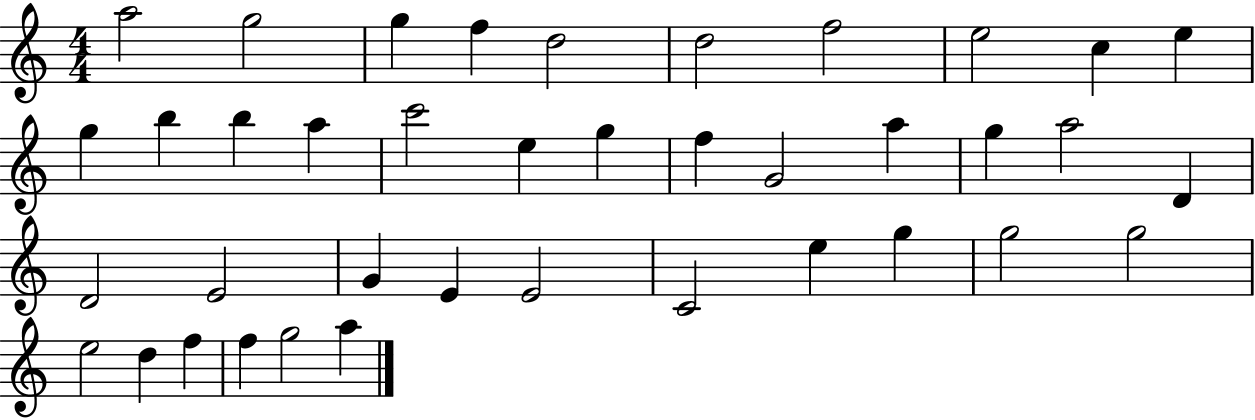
{
  \clef treble
  \numericTimeSignature
  \time 4/4
  \key c \major
  a''2 g''2 | g''4 f''4 d''2 | d''2 f''2 | e''2 c''4 e''4 | \break g''4 b''4 b''4 a''4 | c'''2 e''4 g''4 | f''4 g'2 a''4 | g''4 a''2 d'4 | \break d'2 e'2 | g'4 e'4 e'2 | c'2 e''4 g''4 | g''2 g''2 | \break e''2 d''4 f''4 | f''4 g''2 a''4 | \bar "|."
}